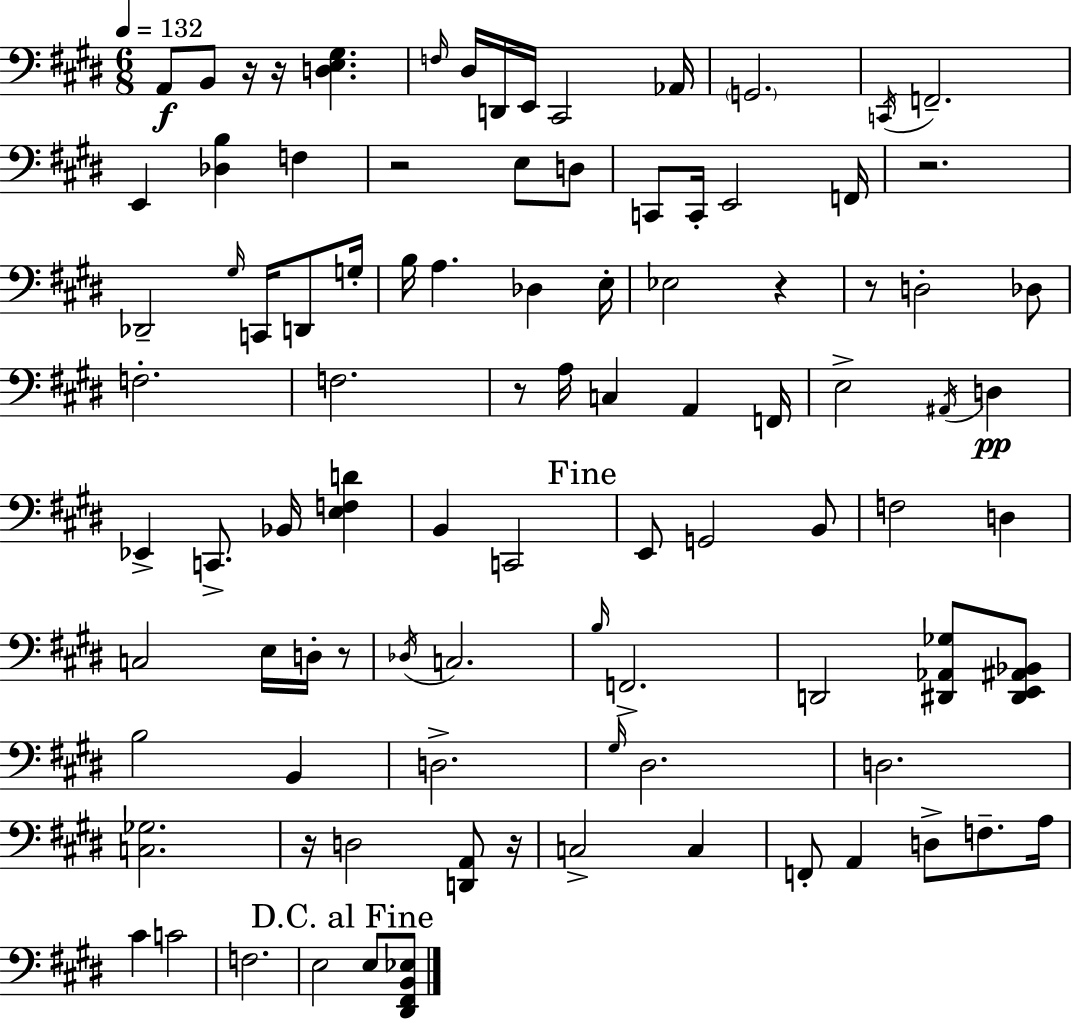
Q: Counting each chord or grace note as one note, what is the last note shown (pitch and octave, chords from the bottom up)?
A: [D#2,F#2,B2,Eb3]